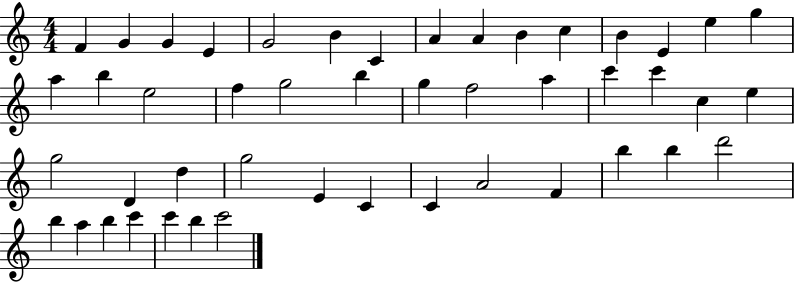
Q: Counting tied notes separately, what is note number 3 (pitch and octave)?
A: G4